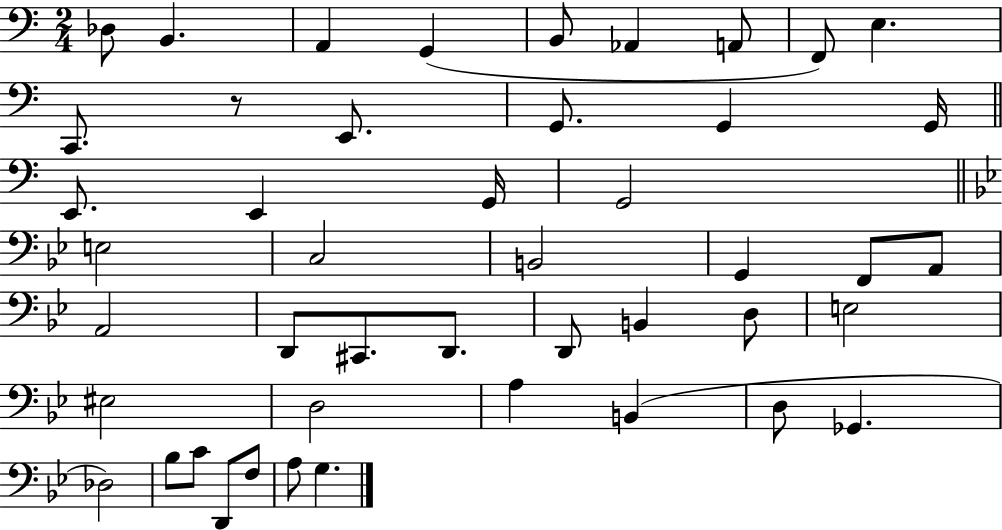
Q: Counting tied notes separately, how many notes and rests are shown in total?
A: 46